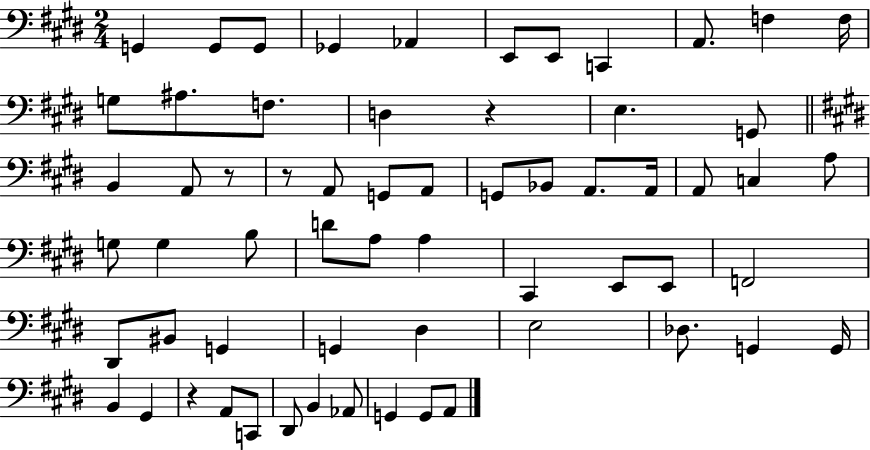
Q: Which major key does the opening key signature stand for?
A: E major